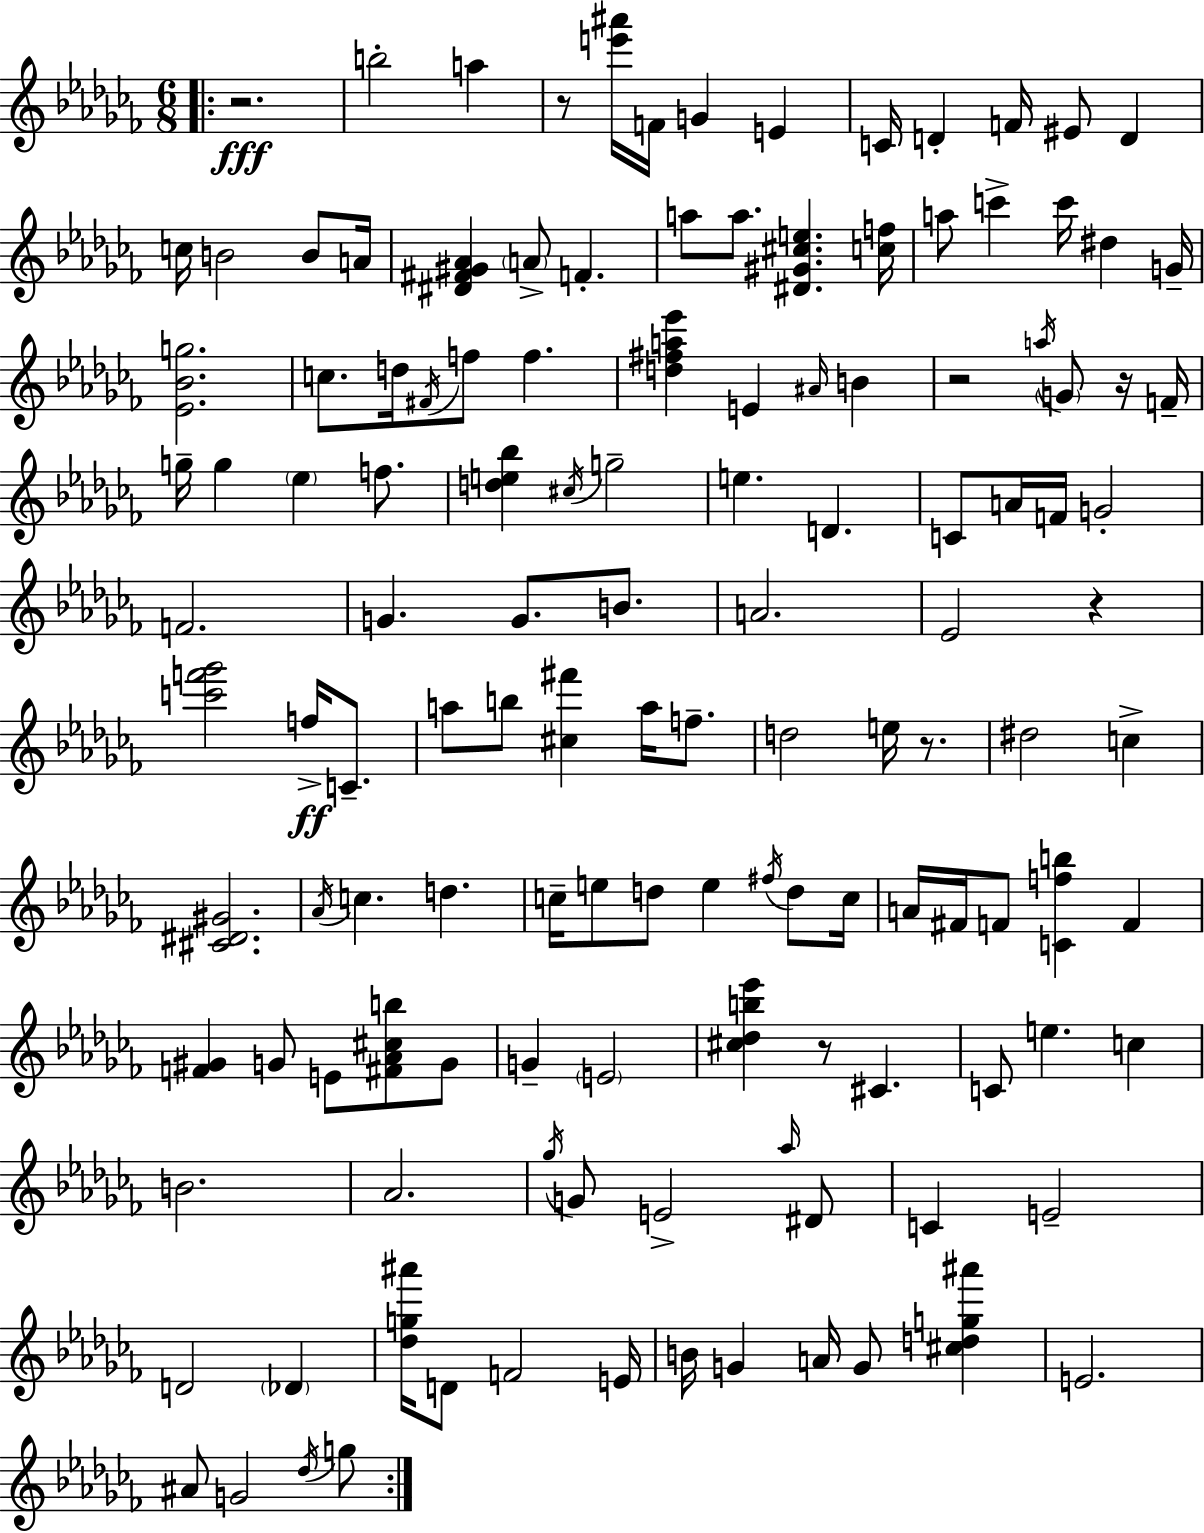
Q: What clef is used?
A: treble